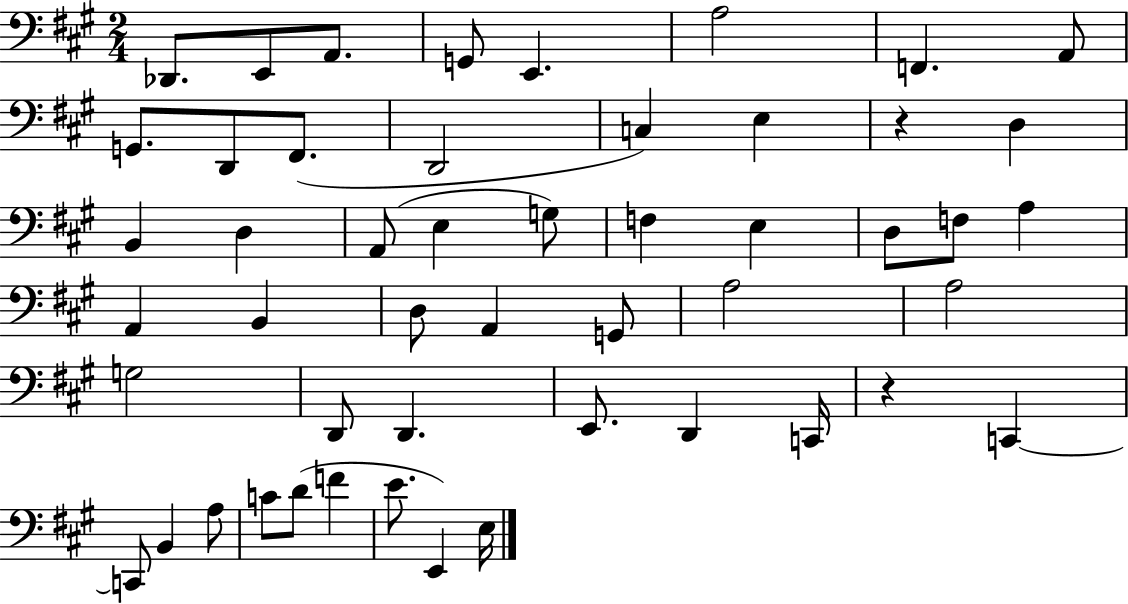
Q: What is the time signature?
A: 2/4